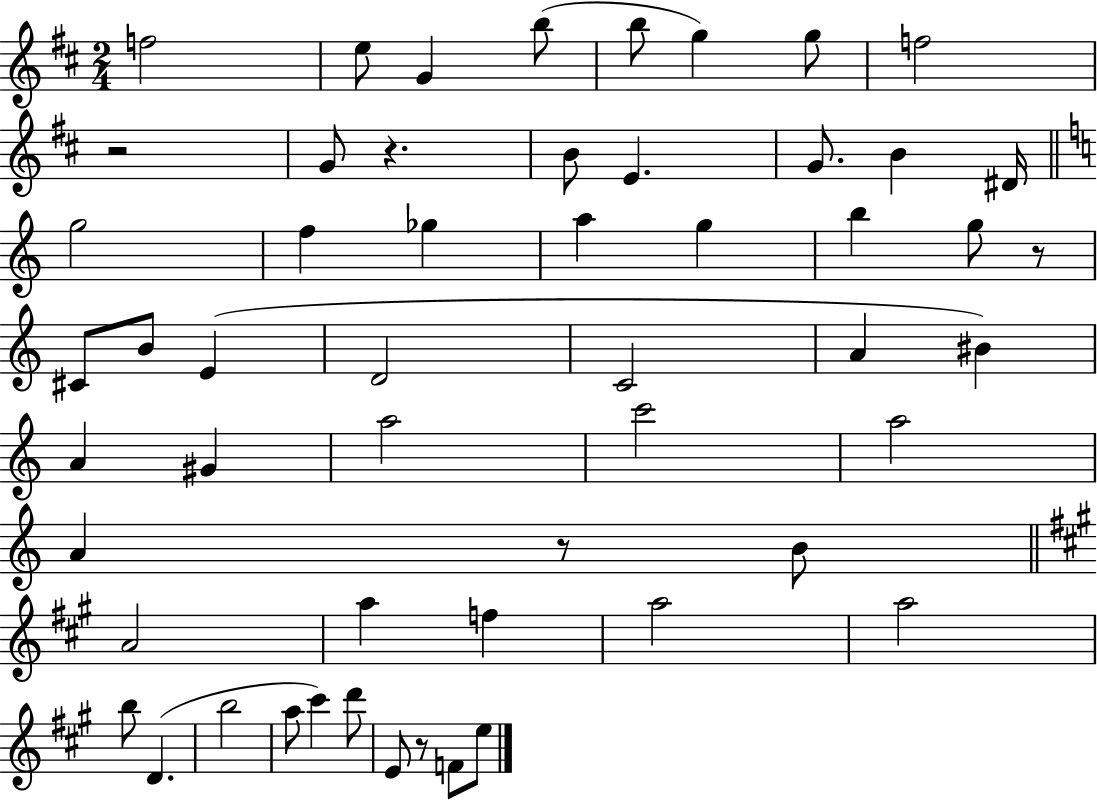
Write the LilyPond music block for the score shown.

{
  \clef treble
  \numericTimeSignature
  \time 2/4
  \key d \major
  f''2 | e''8 g'4 b''8( | b''8 g''4) g''8 | f''2 | \break r2 | g'8 r4. | b'8 e'4. | g'8. b'4 dis'16 | \break \bar "||" \break \key c \major g''2 | f''4 ges''4 | a''4 g''4 | b''4 g''8 r8 | \break cis'8 b'8 e'4( | d'2 | c'2 | a'4 bis'4) | \break a'4 gis'4 | a''2 | c'''2 | a''2 | \break a'4 r8 b'8 | \bar "||" \break \key a \major a'2 | a''4 f''4 | a''2 | a''2 | \break b''8 d'4.( | b''2 | a''8 cis'''4) d'''8 | e'8 r8 f'8 e''8 | \break \bar "|."
}